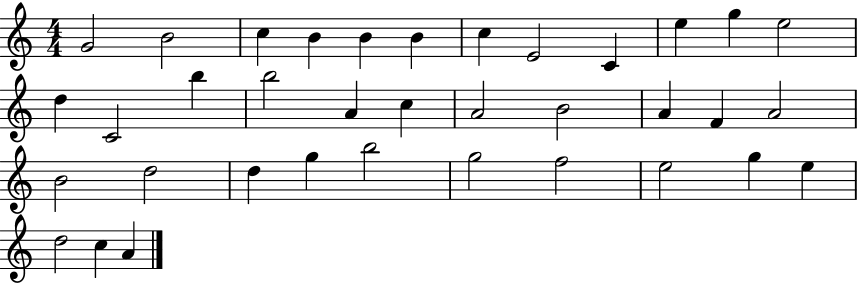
{
  \clef treble
  \numericTimeSignature
  \time 4/4
  \key c \major
  g'2 b'2 | c''4 b'4 b'4 b'4 | c''4 e'2 c'4 | e''4 g''4 e''2 | \break d''4 c'2 b''4 | b''2 a'4 c''4 | a'2 b'2 | a'4 f'4 a'2 | \break b'2 d''2 | d''4 g''4 b''2 | g''2 f''2 | e''2 g''4 e''4 | \break d''2 c''4 a'4 | \bar "|."
}